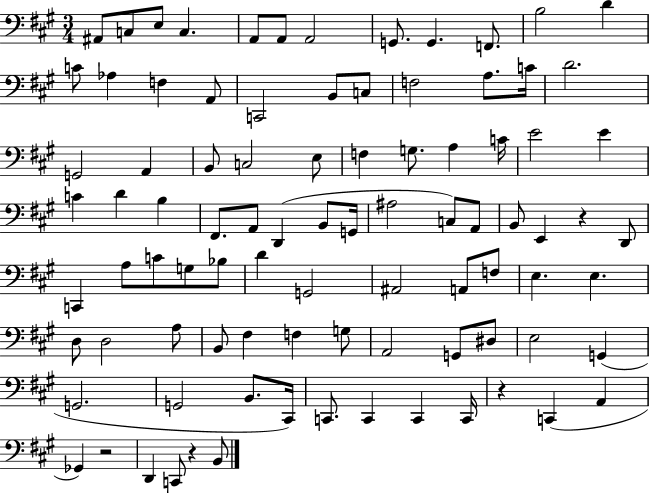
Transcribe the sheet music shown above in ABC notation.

X:1
T:
M:3/4
L:1/8
K:A clef=bass
^A,, =C, E, =C,3 | A,, A,, A,,4 | =G,,3/2 =G,,3 =F,,3/2 | B,4 D2 |
=C _A,2 =F,2 =A,, | =C,,4 B,, =C, | =F,4 A,3/2 =C/2 | D6 |
=G,,4 A,,2 | B,, =C,4 E, | =F,2 =G,3/2 A,2 =C/2 | E4 E2 |
=C2 D2 B,2 | F,,3/2 A,, (D,,2 B,, =G,,/2 | ^A,4 =C,) =A,, | B,, E,,2 z2 D,, |
=C,,2 A, =C =G, _B, | D2 =G,,4 | ^A,,4 =A,, =F, | E,3 E,3 |
D, D,4 A, | B,, F,2 =F,2 =G, | A,,4 =G,, ^D, | E,4 (=G,,2 |
=G,,6 | =G,,4 B,,3/2 C,,/2) | =C,,3/2 =C,,2 =C,,2 =C,,/2 | z2 (=C,,2 A,,2 |
_G,,2) z4 | D,,2 =C,, z2 B,, |]